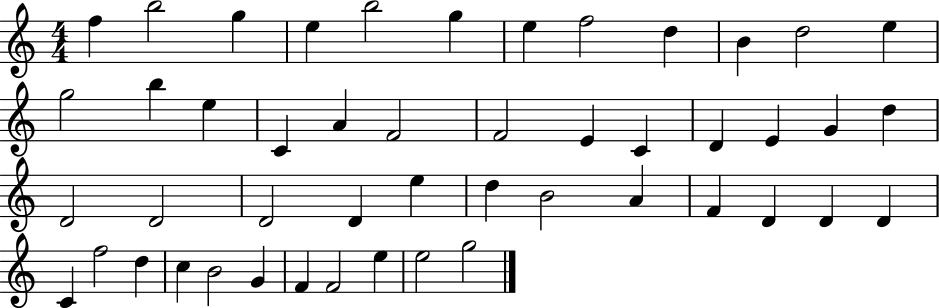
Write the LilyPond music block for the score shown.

{
  \clef treble
  \numericTimeSignature
  \time 4/4
  \key c \major
  f''4 b''2 g''4 | e''4 b''2 g''4 | e''4 f''2 d''4 | b'4 d''2 e''4 | \break g''2 b''4 e''4 | c'4 a'4 f'2 | f'2 e'4 c'4 | d'4 e'4 g'4 d''4 | \break d'2 d'2 | d'2 d'4 e''4 | d''4 b'2 a'4 | f'4 d'4 d'4 d'4 | \break c'4 f''2 d''4 | c''4 b'2 g'4 | f'4 f'2 e''4 | e''2 g''2 | \break \bar "|."
}